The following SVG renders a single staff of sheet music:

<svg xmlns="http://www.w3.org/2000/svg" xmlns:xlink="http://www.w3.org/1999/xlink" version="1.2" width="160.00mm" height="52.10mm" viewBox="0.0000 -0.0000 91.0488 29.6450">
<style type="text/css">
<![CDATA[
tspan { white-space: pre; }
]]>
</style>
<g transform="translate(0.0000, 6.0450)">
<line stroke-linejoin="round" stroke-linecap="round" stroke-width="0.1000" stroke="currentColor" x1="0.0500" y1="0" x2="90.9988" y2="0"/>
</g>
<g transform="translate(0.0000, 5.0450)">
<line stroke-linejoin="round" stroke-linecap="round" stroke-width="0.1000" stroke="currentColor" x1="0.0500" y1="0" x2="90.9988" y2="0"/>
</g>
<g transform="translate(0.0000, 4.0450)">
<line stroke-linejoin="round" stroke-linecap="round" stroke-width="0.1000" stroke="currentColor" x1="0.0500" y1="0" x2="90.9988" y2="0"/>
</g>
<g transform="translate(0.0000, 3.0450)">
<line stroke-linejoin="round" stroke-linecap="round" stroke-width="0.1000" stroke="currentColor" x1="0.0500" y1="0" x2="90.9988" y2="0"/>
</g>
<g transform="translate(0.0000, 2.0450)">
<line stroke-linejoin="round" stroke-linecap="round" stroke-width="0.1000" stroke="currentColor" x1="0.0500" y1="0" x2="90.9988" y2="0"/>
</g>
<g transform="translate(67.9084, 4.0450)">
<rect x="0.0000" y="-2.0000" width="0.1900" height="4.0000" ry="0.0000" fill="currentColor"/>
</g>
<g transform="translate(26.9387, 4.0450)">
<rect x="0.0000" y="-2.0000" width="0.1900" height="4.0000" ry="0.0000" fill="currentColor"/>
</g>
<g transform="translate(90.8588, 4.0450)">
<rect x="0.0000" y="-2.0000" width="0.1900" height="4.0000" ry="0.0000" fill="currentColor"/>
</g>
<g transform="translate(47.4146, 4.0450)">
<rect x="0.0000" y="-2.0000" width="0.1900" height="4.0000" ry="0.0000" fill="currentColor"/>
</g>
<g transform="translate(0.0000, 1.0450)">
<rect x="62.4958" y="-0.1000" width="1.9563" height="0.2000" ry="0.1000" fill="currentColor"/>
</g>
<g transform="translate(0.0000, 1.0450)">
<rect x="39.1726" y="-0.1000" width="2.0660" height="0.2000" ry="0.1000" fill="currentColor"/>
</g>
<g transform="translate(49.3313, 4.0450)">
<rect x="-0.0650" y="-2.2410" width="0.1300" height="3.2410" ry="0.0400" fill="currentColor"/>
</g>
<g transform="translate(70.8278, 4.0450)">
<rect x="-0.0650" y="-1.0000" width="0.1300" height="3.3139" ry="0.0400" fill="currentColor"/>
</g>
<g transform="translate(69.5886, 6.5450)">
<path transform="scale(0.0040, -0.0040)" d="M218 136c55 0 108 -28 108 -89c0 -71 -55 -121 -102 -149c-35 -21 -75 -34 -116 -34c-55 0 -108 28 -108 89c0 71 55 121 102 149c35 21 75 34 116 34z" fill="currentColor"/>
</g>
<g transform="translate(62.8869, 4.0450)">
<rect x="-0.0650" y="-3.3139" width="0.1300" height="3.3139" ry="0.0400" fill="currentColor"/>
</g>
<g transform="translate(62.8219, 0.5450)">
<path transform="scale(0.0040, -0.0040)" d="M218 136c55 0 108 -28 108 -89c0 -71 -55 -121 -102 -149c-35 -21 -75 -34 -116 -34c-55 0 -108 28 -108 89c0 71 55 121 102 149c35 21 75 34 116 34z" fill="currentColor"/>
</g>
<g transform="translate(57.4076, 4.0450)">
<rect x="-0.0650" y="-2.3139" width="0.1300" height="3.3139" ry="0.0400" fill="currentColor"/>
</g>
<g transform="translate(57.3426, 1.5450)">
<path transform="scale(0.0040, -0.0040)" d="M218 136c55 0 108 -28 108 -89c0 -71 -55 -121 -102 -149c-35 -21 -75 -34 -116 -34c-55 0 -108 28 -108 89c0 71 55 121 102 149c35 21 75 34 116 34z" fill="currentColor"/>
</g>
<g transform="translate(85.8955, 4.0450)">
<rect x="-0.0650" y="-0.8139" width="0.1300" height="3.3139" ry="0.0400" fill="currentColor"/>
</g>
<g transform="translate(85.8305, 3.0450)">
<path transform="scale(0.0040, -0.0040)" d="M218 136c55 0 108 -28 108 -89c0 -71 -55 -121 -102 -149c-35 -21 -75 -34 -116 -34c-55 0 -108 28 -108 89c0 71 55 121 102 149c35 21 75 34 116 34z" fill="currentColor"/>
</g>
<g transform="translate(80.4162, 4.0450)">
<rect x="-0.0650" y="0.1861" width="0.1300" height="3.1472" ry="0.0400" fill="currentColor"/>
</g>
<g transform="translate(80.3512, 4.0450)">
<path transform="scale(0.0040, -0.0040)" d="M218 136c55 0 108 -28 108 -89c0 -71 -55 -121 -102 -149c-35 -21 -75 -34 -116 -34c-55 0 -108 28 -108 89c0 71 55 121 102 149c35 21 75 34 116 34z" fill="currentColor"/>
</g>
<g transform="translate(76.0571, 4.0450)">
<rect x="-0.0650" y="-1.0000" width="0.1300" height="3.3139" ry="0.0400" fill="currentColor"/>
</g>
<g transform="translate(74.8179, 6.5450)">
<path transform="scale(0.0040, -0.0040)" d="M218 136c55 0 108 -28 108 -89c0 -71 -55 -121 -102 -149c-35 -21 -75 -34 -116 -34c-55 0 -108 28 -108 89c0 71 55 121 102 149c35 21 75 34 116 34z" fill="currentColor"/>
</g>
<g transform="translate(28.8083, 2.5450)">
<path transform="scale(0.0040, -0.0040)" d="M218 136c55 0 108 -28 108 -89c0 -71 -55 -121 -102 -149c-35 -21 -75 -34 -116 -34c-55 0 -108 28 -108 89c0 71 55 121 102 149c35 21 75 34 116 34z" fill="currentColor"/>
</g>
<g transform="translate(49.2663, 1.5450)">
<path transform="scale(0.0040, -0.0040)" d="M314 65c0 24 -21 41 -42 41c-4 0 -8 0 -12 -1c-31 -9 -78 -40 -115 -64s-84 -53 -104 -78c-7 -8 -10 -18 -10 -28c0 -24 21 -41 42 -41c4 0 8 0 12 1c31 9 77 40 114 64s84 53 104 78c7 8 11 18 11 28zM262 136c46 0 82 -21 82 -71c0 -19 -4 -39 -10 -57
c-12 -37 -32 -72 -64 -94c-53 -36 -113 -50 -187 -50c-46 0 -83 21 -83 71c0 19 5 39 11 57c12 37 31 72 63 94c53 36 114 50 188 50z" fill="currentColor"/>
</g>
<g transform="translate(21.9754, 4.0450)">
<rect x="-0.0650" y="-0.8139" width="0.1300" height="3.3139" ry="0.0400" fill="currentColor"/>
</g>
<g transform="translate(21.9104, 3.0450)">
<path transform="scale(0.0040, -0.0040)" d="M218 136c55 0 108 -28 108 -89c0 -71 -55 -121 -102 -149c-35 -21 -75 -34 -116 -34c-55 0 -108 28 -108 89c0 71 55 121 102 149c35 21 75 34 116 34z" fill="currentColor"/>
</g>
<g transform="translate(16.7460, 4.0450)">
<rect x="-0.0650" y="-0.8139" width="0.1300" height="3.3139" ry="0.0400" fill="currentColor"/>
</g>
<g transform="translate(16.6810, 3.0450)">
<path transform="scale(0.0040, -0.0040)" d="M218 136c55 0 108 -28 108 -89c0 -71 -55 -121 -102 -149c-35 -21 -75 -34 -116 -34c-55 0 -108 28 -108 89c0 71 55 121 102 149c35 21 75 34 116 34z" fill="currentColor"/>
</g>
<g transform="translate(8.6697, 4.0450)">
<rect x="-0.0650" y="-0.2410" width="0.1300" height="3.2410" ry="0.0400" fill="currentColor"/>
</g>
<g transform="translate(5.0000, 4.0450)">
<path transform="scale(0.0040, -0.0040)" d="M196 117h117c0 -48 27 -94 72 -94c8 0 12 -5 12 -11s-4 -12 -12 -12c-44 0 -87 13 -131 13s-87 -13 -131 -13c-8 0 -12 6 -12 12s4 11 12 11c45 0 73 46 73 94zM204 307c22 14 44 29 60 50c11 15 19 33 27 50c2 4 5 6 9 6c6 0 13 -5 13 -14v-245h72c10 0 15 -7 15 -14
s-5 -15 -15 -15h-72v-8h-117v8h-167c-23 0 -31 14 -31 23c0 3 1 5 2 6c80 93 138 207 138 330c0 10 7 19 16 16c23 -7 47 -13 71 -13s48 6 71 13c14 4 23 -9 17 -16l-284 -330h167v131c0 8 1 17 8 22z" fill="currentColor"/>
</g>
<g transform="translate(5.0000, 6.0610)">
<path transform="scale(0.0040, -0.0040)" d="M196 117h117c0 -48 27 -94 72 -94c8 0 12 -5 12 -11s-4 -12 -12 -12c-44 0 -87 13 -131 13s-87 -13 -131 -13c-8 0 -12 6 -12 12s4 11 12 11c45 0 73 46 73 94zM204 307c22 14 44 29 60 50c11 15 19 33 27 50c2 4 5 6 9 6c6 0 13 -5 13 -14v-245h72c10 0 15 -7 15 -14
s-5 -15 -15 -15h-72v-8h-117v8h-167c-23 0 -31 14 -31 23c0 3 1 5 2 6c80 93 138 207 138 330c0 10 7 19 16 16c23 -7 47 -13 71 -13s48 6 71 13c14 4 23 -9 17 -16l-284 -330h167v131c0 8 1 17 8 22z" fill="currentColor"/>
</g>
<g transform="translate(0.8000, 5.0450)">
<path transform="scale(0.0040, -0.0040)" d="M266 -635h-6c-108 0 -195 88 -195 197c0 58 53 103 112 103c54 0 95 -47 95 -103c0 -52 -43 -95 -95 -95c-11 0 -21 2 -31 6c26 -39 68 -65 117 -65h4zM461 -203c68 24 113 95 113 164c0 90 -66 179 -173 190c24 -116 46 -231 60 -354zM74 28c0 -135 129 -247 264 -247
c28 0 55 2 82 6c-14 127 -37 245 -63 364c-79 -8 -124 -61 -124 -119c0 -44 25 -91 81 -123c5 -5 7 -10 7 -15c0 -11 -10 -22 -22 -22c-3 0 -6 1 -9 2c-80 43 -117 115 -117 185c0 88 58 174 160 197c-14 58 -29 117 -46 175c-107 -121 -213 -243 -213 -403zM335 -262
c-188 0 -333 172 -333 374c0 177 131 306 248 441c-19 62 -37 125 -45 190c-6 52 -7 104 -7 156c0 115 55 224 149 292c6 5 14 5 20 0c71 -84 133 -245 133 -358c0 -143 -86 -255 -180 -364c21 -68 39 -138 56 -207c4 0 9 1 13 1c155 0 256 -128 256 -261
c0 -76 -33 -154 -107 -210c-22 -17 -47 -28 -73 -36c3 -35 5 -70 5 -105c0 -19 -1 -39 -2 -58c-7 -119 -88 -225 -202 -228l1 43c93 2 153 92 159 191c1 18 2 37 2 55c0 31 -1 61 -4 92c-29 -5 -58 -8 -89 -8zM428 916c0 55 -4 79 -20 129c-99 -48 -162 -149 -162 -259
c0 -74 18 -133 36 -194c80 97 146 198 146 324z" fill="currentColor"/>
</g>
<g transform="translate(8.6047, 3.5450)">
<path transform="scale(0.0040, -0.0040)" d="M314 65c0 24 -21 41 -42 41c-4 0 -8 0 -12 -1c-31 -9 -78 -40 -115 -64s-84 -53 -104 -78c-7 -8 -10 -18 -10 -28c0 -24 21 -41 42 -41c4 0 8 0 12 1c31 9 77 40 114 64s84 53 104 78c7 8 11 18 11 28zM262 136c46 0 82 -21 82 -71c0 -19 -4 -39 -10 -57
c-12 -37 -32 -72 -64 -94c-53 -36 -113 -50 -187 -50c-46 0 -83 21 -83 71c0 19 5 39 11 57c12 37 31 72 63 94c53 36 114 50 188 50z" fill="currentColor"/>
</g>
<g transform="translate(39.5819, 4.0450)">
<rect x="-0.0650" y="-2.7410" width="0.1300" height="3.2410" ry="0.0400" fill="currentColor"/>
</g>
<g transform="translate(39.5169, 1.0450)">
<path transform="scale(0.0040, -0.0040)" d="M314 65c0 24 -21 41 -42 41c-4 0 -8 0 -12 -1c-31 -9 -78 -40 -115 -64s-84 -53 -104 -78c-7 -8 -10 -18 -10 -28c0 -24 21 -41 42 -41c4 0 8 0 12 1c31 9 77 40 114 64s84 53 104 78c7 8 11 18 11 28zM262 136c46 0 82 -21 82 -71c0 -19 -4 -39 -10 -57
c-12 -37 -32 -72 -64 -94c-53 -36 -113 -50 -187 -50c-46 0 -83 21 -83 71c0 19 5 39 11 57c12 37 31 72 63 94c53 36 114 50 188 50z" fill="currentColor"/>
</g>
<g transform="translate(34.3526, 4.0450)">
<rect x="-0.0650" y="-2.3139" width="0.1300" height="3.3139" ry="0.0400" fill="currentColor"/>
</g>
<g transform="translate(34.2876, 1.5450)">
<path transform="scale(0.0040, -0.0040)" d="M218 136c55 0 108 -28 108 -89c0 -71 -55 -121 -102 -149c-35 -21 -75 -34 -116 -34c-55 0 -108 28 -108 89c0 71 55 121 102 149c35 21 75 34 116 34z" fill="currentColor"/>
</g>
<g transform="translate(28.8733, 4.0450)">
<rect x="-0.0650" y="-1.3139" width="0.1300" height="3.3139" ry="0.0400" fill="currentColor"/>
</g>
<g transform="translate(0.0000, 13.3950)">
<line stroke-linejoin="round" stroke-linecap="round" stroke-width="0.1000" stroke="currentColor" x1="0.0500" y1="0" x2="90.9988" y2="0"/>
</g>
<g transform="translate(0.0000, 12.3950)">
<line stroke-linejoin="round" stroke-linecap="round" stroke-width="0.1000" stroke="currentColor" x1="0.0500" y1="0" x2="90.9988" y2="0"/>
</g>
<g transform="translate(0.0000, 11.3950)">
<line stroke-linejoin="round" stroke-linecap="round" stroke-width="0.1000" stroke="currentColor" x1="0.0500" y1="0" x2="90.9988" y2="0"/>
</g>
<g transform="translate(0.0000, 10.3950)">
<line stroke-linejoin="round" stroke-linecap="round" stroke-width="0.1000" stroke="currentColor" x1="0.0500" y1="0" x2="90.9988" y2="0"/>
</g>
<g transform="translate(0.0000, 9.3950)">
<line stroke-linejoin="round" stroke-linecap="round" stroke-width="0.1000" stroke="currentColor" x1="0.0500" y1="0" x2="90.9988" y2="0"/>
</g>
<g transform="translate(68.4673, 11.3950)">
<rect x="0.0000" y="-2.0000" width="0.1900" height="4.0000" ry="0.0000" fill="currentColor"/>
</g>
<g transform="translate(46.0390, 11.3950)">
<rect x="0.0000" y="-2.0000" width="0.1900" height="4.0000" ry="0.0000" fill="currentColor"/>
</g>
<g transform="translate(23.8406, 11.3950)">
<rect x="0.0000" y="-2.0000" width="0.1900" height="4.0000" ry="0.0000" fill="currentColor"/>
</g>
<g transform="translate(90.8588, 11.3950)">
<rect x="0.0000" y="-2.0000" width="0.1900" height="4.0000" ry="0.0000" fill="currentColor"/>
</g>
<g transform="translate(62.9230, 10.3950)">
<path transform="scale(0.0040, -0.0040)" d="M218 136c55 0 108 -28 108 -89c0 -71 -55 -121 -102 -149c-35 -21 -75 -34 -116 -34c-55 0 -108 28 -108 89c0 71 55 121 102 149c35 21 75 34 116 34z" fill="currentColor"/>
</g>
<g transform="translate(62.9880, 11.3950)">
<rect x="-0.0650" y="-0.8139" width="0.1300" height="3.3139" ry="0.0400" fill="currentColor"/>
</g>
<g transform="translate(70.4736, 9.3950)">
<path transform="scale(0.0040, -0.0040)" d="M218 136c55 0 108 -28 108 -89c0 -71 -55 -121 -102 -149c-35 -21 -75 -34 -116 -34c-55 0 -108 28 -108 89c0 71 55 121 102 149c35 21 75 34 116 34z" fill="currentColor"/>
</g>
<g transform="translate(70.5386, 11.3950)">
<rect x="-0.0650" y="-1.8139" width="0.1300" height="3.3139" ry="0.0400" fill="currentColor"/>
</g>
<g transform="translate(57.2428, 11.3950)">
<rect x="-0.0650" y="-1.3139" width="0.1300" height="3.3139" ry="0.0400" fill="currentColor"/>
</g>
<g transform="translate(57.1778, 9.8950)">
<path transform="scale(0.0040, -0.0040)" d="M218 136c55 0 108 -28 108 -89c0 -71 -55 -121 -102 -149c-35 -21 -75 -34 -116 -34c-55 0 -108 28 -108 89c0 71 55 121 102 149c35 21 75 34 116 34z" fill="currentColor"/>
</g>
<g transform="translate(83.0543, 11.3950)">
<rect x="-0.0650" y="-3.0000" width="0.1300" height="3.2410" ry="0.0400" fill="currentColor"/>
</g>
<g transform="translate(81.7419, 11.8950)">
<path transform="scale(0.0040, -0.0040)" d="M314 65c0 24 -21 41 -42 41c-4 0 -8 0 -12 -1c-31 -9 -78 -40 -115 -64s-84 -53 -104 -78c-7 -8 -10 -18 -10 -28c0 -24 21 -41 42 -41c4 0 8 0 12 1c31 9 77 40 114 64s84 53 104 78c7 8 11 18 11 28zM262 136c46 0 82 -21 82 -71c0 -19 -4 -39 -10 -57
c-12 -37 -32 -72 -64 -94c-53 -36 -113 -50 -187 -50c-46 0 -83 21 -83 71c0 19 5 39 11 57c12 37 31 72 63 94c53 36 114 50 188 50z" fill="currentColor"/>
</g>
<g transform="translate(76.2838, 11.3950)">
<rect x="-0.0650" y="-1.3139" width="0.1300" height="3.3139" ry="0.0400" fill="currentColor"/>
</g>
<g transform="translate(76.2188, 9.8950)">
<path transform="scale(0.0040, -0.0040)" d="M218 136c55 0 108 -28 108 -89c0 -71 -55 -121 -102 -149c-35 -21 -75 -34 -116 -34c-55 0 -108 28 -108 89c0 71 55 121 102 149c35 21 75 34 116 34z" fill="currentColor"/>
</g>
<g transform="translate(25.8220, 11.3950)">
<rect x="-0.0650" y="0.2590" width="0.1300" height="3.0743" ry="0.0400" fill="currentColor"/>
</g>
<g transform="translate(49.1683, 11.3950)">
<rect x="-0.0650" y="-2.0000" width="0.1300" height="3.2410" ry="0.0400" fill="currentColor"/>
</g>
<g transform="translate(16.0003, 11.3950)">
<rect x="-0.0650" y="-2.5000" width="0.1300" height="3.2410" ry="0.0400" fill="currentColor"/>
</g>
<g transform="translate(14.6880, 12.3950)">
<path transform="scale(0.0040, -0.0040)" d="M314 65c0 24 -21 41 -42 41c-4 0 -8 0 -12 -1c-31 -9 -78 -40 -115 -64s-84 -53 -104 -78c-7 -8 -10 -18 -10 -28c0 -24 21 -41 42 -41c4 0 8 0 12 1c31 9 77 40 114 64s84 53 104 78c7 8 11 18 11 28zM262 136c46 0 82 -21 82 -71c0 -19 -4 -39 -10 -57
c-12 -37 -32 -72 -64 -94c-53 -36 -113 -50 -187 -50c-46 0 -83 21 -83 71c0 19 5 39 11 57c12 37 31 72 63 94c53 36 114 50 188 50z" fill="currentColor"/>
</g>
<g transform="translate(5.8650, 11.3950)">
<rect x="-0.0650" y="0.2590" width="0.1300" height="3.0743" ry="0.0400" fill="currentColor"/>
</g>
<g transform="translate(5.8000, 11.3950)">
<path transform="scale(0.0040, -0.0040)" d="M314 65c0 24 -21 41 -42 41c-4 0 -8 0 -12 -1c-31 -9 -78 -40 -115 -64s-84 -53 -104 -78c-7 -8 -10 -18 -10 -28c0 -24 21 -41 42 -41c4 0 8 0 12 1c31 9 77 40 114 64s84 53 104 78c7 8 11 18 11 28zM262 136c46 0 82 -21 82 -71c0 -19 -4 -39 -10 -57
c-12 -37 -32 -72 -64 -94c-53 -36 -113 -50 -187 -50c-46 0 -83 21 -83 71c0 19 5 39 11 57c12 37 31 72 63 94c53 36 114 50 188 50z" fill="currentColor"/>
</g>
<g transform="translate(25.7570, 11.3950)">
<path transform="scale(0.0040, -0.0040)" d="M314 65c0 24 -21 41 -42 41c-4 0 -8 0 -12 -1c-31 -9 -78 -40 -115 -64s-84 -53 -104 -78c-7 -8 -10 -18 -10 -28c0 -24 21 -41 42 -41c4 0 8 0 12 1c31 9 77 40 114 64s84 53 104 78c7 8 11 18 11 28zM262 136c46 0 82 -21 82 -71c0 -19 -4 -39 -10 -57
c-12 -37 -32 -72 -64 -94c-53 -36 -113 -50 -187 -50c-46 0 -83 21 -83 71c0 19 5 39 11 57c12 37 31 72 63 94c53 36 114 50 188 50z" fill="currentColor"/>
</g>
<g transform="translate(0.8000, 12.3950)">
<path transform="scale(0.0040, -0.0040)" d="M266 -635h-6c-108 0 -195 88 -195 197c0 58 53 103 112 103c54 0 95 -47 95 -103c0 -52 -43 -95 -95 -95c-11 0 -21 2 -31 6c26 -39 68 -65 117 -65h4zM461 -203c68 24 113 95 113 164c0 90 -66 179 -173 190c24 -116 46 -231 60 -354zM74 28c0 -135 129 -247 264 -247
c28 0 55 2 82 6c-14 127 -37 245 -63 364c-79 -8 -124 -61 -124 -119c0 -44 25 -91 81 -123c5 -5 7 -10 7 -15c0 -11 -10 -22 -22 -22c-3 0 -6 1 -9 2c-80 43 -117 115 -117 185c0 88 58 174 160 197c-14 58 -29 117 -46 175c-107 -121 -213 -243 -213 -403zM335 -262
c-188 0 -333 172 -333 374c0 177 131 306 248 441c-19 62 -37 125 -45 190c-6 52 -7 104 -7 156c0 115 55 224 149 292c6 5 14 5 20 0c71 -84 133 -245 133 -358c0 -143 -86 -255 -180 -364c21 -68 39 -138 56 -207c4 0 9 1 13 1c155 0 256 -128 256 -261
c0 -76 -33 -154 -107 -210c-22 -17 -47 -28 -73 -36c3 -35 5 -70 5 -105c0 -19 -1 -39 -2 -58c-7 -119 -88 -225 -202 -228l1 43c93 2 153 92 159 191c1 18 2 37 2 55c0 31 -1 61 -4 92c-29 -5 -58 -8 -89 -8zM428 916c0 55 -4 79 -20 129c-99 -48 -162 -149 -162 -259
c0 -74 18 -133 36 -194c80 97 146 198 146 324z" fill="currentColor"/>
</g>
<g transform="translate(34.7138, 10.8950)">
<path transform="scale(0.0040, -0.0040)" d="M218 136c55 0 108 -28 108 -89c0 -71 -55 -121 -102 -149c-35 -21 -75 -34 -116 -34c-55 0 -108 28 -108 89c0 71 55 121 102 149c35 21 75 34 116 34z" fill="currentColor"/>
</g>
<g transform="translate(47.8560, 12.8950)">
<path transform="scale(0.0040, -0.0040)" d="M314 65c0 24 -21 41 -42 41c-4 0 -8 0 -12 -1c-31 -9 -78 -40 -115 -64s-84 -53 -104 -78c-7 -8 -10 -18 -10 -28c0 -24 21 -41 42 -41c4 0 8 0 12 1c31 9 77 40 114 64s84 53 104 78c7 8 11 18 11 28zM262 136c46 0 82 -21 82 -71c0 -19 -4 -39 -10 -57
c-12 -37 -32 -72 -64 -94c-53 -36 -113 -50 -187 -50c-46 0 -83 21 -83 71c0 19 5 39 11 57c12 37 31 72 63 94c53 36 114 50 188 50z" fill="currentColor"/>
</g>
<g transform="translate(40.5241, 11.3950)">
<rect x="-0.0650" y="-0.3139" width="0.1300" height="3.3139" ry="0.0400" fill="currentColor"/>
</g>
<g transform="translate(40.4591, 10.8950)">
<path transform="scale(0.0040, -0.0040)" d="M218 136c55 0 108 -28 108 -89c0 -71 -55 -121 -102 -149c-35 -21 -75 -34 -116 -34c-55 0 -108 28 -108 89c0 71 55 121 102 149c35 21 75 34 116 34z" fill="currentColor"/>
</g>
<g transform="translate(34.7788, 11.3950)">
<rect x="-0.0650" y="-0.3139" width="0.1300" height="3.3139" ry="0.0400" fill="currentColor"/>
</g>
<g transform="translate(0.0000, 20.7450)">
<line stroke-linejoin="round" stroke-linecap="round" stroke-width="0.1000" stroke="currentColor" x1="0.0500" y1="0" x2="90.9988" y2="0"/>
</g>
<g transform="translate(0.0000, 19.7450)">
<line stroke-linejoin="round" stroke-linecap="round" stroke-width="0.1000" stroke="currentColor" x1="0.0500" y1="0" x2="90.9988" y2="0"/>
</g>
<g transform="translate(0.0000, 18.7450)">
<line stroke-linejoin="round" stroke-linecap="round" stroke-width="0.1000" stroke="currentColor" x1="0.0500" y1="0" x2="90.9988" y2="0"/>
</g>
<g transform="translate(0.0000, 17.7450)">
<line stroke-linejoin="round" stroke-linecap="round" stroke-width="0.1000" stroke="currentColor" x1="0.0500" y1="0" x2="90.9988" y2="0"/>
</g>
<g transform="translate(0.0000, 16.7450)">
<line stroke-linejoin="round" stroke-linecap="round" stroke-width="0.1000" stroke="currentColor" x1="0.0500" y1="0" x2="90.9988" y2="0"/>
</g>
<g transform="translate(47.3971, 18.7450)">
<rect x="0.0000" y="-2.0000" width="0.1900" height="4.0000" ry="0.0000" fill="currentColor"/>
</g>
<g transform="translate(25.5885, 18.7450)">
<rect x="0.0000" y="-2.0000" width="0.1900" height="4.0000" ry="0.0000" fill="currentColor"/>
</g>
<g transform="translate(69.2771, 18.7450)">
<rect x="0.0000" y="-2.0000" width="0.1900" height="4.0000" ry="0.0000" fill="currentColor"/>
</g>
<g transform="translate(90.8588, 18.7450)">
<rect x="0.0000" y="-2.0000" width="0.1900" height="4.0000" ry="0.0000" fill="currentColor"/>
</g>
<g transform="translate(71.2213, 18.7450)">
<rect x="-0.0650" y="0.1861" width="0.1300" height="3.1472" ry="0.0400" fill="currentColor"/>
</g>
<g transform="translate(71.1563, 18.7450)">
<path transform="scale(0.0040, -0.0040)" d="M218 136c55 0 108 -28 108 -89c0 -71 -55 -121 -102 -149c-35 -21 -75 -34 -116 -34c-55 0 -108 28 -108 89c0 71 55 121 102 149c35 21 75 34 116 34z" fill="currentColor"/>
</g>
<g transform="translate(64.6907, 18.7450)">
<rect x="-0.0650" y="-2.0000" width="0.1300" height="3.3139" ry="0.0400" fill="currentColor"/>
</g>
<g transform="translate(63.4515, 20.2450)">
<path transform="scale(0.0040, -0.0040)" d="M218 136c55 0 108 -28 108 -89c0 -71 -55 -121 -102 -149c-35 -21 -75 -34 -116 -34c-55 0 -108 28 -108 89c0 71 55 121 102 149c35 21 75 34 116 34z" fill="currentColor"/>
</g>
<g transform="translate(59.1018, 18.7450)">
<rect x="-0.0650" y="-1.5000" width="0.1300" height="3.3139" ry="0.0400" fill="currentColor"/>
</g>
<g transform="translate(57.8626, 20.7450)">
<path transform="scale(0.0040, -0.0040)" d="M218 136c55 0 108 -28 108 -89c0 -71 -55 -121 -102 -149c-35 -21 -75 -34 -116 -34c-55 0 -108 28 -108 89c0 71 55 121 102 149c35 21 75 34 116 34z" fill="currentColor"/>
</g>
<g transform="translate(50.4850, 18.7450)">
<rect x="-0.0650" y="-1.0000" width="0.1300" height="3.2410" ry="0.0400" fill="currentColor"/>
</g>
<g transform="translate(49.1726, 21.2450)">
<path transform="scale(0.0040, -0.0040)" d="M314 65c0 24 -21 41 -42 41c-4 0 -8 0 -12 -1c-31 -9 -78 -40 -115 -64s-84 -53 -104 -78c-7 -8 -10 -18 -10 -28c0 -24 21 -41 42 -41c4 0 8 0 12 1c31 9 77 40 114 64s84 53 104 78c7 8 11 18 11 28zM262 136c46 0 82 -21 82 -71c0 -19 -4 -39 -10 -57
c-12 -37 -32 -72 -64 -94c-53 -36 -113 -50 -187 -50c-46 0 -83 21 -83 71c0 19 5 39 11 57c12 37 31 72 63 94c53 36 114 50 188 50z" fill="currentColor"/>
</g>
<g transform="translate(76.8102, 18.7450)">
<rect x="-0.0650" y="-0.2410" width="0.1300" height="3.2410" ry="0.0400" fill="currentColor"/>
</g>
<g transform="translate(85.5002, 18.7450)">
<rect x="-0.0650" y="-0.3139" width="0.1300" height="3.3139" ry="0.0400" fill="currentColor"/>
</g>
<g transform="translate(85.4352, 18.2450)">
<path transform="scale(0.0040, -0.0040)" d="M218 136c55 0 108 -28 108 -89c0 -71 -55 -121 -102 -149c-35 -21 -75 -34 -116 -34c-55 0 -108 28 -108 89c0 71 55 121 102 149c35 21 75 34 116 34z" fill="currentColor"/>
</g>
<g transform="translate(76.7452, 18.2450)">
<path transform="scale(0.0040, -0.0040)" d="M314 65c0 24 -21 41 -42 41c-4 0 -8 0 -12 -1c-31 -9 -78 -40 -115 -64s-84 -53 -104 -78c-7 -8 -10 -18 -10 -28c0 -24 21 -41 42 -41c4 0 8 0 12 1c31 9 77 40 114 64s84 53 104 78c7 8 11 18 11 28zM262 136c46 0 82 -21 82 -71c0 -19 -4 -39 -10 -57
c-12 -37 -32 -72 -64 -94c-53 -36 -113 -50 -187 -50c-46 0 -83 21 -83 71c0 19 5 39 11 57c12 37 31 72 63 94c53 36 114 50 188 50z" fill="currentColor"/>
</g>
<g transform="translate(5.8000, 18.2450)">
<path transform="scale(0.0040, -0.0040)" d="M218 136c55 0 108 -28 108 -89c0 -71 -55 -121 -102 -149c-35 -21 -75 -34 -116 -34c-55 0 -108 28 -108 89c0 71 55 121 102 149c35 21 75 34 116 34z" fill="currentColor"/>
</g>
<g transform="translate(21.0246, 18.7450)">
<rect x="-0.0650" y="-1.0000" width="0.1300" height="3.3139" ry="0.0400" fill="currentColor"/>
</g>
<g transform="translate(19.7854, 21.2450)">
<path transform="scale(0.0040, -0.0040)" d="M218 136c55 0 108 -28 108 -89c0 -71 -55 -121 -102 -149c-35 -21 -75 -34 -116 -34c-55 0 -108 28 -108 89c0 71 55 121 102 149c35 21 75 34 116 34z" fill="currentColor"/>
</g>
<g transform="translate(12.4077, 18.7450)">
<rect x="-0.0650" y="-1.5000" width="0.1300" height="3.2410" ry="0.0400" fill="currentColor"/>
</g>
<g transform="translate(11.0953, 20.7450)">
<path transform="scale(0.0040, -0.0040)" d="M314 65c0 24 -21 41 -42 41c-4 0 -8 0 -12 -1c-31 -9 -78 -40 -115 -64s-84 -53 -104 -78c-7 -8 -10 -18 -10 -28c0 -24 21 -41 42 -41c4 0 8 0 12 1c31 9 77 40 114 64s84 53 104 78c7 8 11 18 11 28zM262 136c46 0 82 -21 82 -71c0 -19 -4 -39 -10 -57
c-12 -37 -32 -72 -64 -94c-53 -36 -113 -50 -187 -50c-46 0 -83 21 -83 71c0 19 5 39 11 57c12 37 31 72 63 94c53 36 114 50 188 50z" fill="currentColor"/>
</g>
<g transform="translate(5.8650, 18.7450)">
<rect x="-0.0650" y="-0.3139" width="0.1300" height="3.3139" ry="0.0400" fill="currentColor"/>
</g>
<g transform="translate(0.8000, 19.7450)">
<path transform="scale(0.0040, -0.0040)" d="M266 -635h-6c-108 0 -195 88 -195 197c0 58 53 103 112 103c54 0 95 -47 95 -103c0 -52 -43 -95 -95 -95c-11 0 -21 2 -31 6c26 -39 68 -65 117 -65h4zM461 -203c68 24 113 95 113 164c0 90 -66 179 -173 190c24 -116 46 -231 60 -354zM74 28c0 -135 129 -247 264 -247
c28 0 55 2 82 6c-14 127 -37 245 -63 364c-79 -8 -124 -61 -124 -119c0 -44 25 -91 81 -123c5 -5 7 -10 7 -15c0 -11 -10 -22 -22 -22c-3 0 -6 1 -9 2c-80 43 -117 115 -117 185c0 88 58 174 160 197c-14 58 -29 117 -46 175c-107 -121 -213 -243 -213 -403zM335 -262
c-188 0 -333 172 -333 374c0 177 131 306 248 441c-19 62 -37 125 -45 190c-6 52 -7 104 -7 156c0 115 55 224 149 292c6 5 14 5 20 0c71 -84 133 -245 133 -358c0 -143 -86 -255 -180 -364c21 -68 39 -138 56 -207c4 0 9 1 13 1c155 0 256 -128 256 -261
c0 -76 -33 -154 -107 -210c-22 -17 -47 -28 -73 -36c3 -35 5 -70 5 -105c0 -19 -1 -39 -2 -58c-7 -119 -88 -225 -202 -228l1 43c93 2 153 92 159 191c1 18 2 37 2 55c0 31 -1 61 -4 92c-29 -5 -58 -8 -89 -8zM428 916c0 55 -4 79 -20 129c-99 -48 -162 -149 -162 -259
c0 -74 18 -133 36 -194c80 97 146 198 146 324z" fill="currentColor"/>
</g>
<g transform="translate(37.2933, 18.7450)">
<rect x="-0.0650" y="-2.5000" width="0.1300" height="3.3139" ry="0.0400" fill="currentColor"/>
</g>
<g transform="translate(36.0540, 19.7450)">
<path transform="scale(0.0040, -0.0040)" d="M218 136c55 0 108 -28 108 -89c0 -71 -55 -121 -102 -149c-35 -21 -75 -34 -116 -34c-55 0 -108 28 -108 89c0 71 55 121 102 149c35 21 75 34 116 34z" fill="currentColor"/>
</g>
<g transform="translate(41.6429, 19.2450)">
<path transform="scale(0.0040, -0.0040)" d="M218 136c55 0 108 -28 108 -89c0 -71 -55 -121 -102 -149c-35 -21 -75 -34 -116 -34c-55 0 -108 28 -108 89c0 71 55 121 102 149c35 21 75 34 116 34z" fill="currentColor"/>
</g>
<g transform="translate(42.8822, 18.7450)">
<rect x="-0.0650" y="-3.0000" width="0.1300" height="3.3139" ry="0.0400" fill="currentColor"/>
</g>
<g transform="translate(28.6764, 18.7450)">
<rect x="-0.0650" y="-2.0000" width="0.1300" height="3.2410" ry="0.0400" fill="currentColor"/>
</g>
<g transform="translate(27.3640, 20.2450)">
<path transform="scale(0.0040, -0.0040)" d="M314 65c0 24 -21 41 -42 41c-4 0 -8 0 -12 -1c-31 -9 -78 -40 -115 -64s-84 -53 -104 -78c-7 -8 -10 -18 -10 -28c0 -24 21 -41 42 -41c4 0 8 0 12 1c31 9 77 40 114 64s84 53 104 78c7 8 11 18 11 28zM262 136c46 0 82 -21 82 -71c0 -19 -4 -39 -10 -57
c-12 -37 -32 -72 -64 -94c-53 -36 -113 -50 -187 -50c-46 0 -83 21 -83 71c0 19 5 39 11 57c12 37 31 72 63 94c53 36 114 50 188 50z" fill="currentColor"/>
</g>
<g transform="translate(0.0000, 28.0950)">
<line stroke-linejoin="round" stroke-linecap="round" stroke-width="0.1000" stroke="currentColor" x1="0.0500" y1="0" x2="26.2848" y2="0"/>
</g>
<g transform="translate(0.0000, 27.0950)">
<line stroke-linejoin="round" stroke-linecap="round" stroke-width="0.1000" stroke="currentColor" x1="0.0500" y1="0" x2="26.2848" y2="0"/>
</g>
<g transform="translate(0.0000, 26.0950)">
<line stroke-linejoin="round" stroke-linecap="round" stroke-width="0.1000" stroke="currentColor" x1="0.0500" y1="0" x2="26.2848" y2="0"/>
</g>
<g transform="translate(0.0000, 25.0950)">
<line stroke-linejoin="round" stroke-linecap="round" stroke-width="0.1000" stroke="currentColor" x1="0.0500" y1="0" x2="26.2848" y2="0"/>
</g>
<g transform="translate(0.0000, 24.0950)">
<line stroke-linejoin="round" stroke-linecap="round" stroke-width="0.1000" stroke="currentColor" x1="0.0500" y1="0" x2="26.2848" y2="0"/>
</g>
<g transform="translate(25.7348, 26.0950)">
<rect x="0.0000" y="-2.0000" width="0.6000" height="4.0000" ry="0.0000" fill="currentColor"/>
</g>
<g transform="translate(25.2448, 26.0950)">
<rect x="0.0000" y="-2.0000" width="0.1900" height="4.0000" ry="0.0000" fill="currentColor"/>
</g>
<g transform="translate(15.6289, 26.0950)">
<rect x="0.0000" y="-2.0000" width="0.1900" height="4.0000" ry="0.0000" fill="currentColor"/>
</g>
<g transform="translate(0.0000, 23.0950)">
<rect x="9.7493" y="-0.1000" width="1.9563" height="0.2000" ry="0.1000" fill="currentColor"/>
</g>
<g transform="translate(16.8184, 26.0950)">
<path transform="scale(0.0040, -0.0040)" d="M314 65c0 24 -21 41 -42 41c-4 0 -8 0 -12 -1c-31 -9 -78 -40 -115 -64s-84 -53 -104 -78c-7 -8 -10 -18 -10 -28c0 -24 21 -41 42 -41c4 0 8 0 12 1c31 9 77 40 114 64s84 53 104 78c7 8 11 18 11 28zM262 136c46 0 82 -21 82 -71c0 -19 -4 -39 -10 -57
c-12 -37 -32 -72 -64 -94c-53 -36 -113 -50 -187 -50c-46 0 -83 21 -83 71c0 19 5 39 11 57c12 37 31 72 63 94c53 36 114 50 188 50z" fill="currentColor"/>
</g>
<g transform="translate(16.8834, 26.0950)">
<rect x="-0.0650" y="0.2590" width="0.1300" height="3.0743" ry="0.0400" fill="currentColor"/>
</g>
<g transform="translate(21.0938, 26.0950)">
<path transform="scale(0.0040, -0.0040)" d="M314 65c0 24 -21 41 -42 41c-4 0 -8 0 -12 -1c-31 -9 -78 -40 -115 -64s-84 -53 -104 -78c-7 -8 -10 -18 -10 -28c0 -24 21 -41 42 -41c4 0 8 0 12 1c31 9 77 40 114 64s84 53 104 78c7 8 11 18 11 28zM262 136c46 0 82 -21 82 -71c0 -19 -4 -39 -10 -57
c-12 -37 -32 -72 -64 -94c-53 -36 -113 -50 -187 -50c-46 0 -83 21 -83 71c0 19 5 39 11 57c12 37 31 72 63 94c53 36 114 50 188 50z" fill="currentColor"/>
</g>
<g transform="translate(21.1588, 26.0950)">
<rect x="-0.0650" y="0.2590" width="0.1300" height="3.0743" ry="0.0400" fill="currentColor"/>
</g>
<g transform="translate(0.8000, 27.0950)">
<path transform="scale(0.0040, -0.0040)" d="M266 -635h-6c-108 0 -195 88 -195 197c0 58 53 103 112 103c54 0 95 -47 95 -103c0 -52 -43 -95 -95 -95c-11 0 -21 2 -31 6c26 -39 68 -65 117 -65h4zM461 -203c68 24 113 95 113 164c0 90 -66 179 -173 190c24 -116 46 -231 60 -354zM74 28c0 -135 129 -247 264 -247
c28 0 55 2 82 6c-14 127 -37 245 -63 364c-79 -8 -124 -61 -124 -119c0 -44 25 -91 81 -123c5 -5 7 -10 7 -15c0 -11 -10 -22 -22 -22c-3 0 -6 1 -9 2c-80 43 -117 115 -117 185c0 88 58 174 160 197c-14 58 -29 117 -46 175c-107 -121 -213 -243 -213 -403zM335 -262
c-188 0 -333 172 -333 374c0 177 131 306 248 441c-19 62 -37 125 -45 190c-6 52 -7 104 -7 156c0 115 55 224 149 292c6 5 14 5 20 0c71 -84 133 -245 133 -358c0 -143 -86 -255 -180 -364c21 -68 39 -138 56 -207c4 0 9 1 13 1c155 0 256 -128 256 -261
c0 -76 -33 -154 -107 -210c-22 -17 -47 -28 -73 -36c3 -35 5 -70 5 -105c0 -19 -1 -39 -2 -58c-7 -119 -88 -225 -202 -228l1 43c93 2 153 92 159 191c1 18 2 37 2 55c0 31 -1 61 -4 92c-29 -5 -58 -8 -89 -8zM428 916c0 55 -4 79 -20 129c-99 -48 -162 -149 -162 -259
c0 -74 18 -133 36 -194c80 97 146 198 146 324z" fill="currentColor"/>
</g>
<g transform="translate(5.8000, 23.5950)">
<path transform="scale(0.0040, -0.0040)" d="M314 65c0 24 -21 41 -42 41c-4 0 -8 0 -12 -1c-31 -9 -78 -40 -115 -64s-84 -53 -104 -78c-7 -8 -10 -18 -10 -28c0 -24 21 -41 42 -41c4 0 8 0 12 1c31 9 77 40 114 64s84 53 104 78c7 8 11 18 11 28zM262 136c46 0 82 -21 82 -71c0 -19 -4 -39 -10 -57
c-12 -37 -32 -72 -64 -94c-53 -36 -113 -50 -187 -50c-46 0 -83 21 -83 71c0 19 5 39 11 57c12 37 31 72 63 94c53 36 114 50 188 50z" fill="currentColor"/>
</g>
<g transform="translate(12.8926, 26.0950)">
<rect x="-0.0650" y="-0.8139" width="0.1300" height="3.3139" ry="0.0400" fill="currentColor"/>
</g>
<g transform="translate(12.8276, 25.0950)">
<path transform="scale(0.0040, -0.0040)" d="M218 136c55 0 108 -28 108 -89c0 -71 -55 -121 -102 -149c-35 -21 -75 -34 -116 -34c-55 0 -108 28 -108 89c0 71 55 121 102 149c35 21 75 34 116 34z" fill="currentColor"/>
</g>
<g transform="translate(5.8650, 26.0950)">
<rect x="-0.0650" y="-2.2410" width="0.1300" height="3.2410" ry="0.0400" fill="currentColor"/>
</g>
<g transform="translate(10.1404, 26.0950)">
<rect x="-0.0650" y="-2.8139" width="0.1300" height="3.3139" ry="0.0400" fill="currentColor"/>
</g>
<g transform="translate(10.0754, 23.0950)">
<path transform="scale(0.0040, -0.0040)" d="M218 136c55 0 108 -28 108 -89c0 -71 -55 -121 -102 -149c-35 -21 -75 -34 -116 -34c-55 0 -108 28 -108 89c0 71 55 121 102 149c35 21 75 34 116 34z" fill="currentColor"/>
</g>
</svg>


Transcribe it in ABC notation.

X:1
T:
M:4/4
L:1/8
K:C
c4 d2 d2 | e2 g2 a4 | g4 g2 b2 | D2 D2 B2 d2 |
B4 G4 | B4 c2 c2 | F4 e2 d2 | f2 e2 A4 |
c2 E4 D2 | F4 G2 A2 | D4 E2 F2 | B2 c4 c2 |
g4 a2 d2 | B4 B4 |]